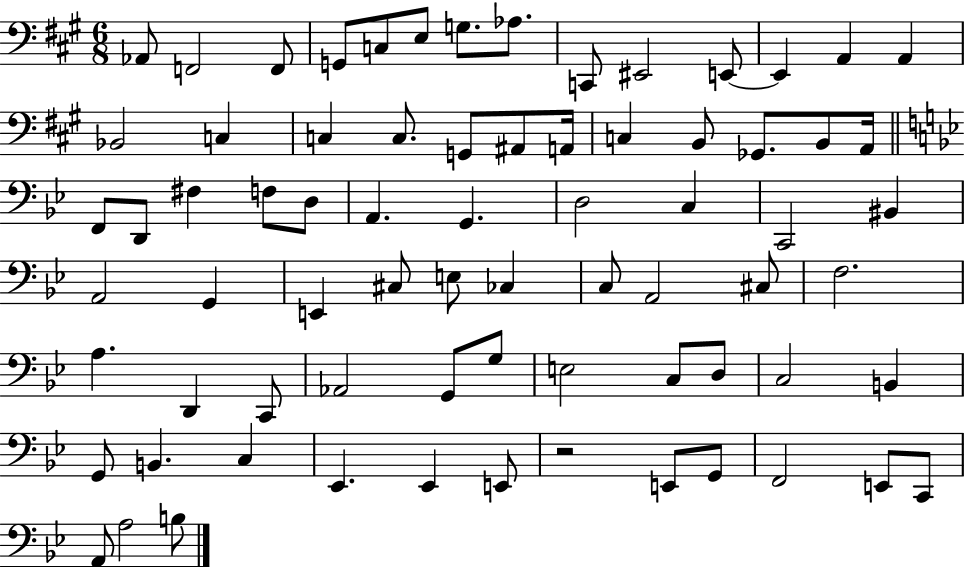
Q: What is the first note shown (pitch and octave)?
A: Ab2